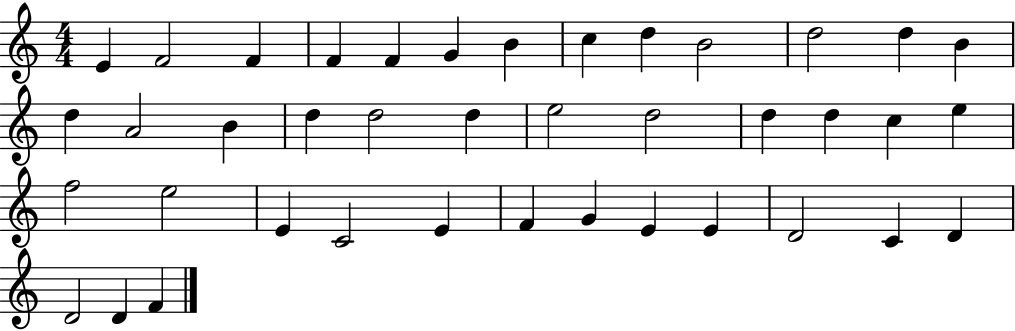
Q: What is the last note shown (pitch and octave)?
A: F4